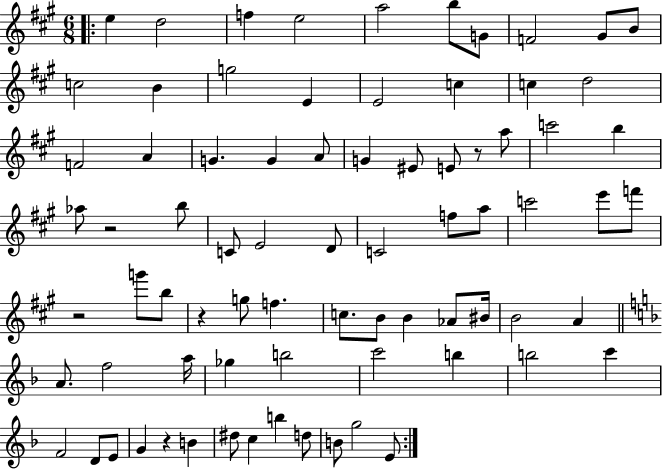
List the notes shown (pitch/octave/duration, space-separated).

E5/q D5/h F5/q E5/h A5/h B5/e G4/e F4/h G#4/e B4/e C5/h B4/q G5/h E4/q E4/h C5/q C5/q D5/h F4/h A4/q G4/q. G4/q A4/e G4/q E#4/e E4/e R/e A5/e C6/h B5/q Ab5/e R/h B5/e C4/e E4/h D4/e C4/h F5/e A5/e C6/h E6/e F6/e R/h G6/e B5/e R/q G5/e F5/q. C5/e. B4/e B4/q Ab4/e B#4/s B4/h A4/q A4/e. F5/h A5/s Gb5/q B5/h C6/h B5/q B5/h C6/q F4/h D4/e E4/e G4/q R/q B4/q D#5/e C5/q B5/q D5/e B4/e G5/h E4/e